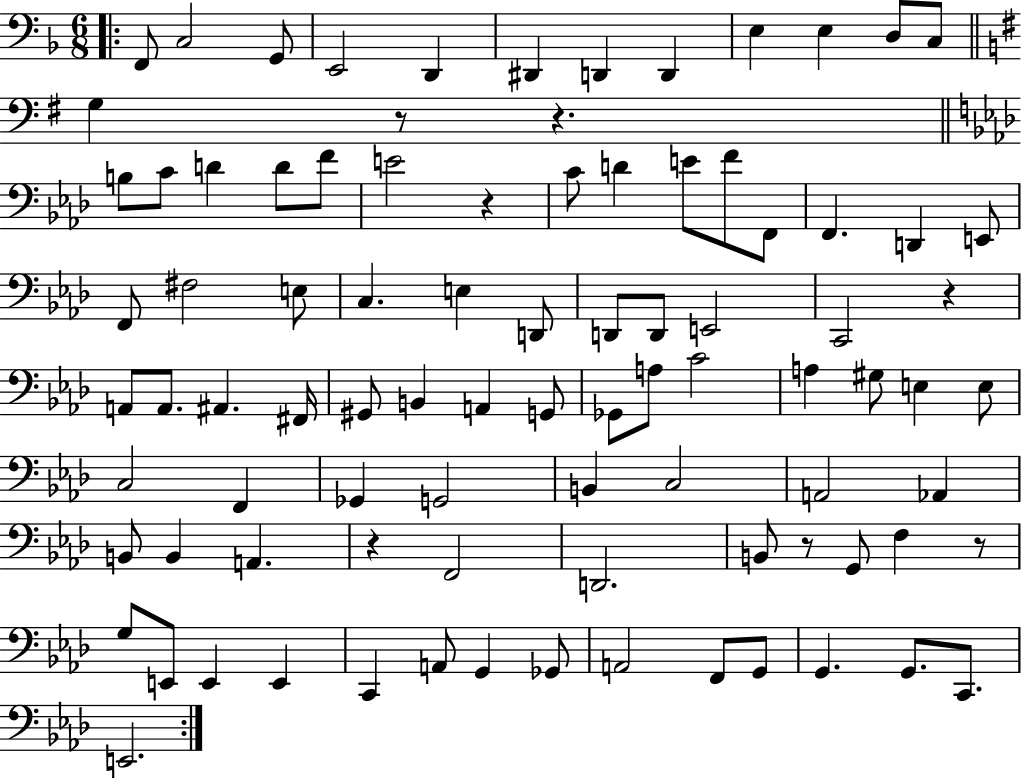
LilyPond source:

{
  \clef bass
  \numericTimeSignature
  \time 6/8
  \key f \major
  \repeat volta 2 { \bar ".|:" f,8 c2 g,8 | e,2 d,4 | dis,4 d,4 d,4 | e4 e4 d8 c8 | \break \bar "||" \break \key g \major g4 r8 r4. | \bar "||" \break \key aes \major b8 c'8 d'4 d'8 f'8 | e'2 r4 | c'8 d'4 e'8 f'8 f,8 | f,4. d,4 e,8 | \break f,8 fis2 e8 | c4. e4 d,8 | d,8 d,8 e,2 | c,2 r4 | \break a,8 a,8. ais,4. fis,16 | gis,8 b,4 a,4 g,8 | ges,8 a8 c'2 | a4 gis8 e4 e8 | \break c2 f,4 | ges,4 g,2 | b,4 c2 | a,2 aes,4 | \break b,8 b,4 a,4. | r4 f,2 | d,2. | b,8 r8 g,8 f4 r8 | \break g8 e,8 e,4 e,4 | c,4 a,8 g,4 ges,8 | a,2 f,8 g,8 | g,4. g,8. c,8. | \break e,2. | }
}